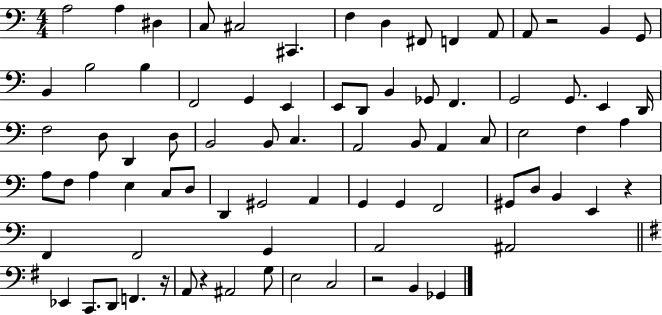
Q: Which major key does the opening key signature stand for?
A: C major